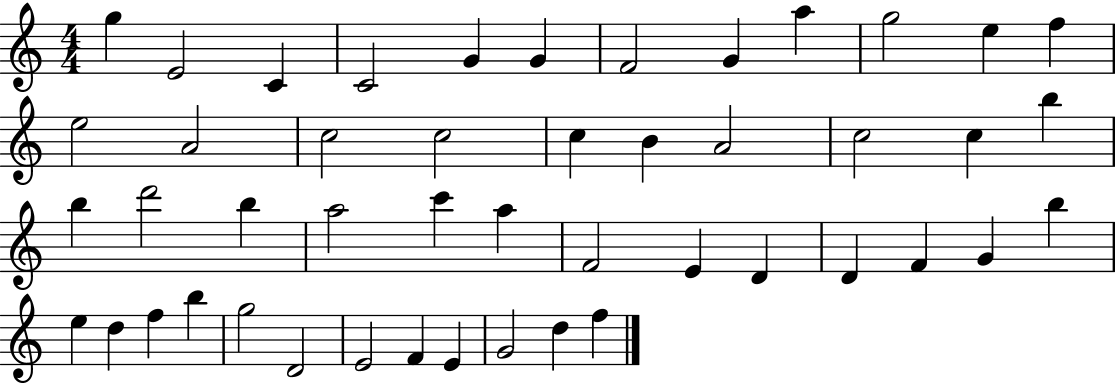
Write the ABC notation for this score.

X:1
T:
M:4/4
L:1/8
K:C
g2 E4 C2 | C4 G2 G2 | F4 G2 a2 | g4 e2 f2 |
e4 A4 | c4 c4 | c2 B2 A4 | c4 c2 b2 |
b2 d'4 b2 | a4 c'2 a2 | F4 E2 D2 | D2 F2 G2 b2 |
e2 d2 f2 b2 | g4 D4 | E4 F2 E2 | G4 d2 f2 |]